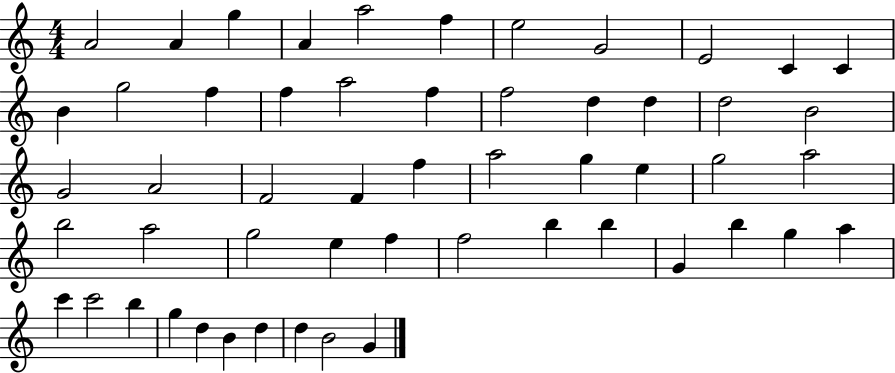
A4/h A4/q G5/q A4/q A5/h F5/q E5/h G4/h E4/h C4/q C4/q B4/q G5/h F5/q F5/q A5/h F5/q F5/h D5/q D5/q D5/h B4/h G4/h A4/h F4/h F4/q F5/q A5/h G5/q E5/q G5/h A5/h B5/h A5/h G5/h E5/q F5/q F5/h B5/q B5/q G4/q B5/q G5/q A5/q C6/q C6/h B5/q G5/q D5/q B4/q D5/q D5/q B4/h G4/q